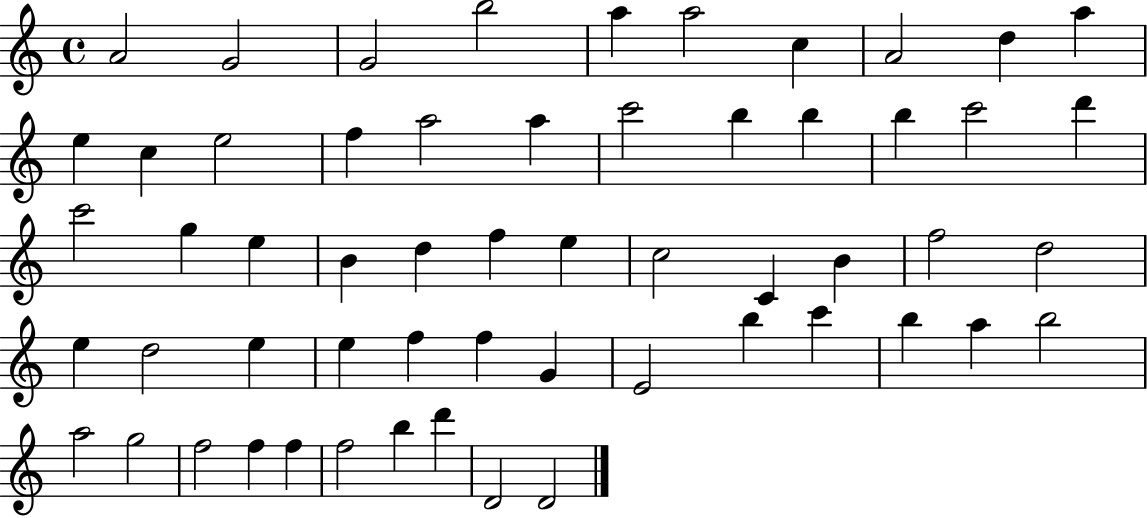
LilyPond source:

{
  \clef treble
  \time 4/4
  \defaultTimeSignature
  \key c \major
  a'2 g'2 | g'2 b''2 | a''4 a''2 c''4 | a'2 d''4 a''4 | \break e''4 c''4 e''2 | f''4 a''2 a''4 | c'''2 b''4 b''4 | b''4 c'''2 d'''4 | \break c'''2 g''4 e''4 | b'4 d''4 f''4 e''4 | c''2 c'4 b'4 | f''2 d''2 | \break e''4 d''2 e''4 | e''4 f''4 f''4 g'4 | e'2 b''4 c'''4 | b''4 a''4 b''2 | \break a''2 g''2 | f''2 f''4 f''4 | f''2 b''4 d'''4 | d'2 d'2 | \break \bar "|."
}